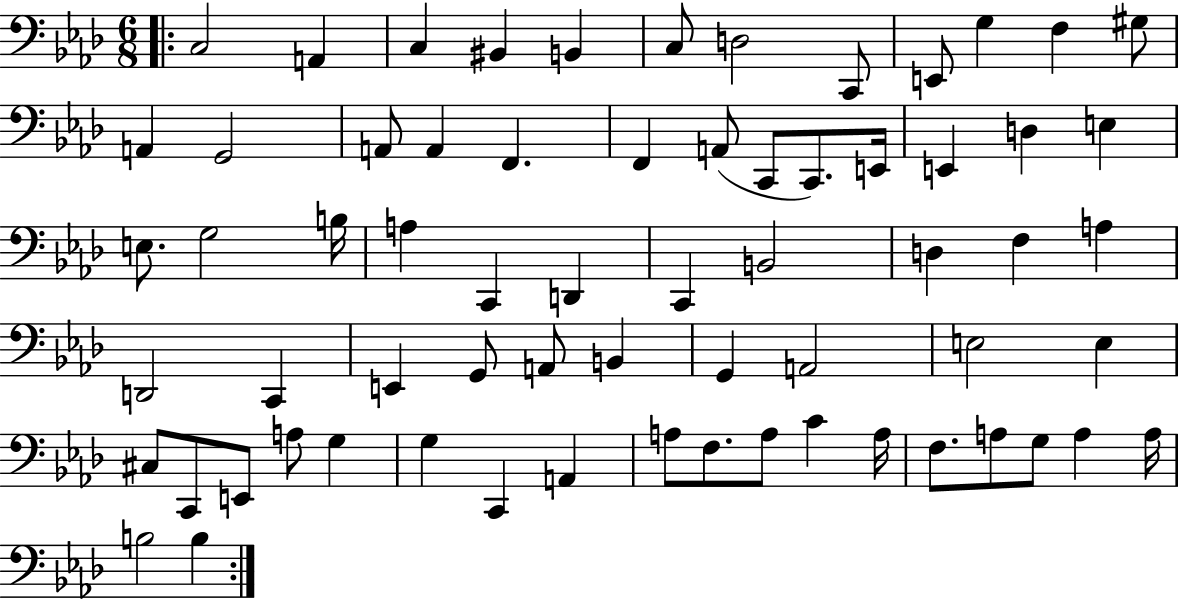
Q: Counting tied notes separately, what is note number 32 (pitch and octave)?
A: C2